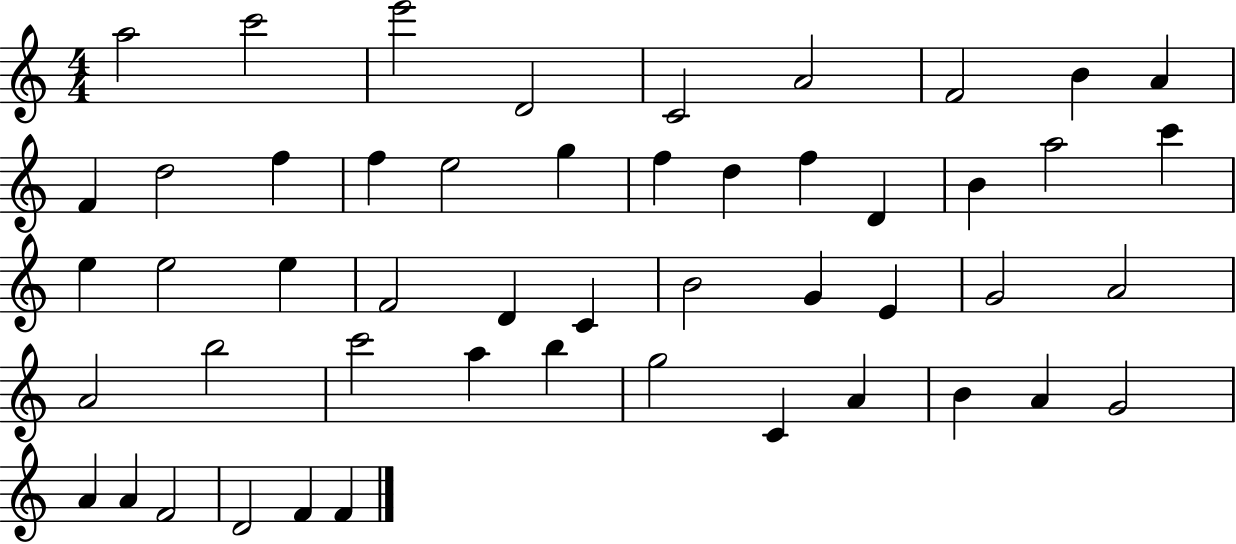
A5/h C6/h E6/h D4/h C4/h A4/h F4/h B4/q A4/q F4/q D5/h F5/q F5/q E5/h G5/q F5/q D5/q F5/q D4/q B4/q A5/h C6/q E5/q E5/h E5/q F4/h D4/q C4/q B4/h G4/q E4/q G4/h A4/h A4/h B5/h C6/h A5/q B5/q G5/h C4/q A4/q B4/q A4/q G4/h A4/q A4/q F4/h D4/h F4/q F4/q